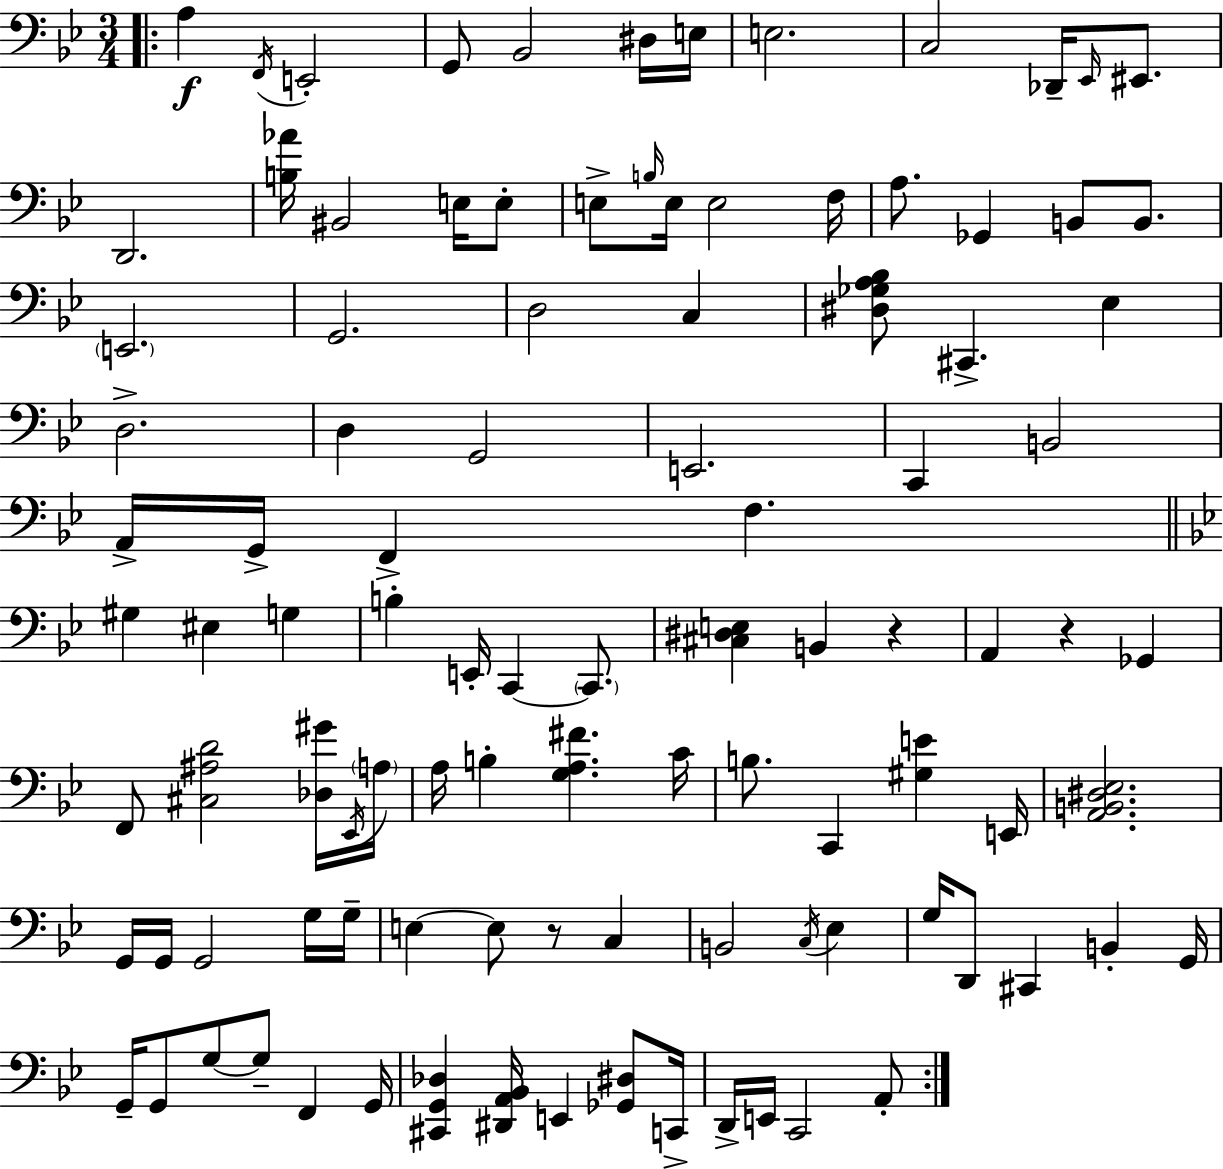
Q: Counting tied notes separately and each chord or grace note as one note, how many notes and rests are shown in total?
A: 102